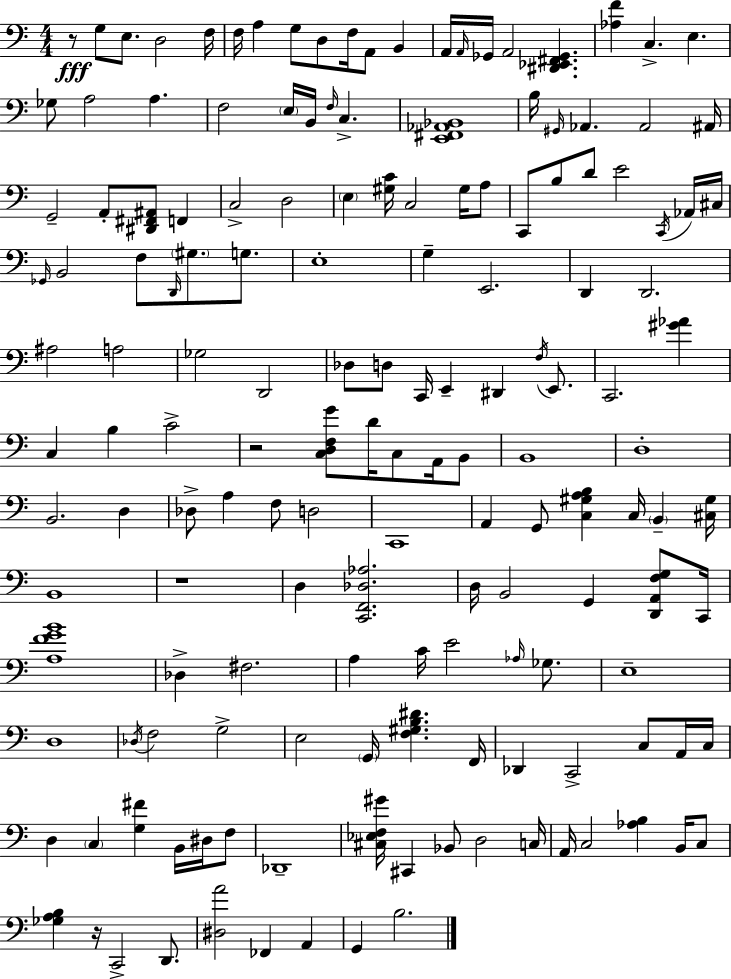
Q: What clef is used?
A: bass